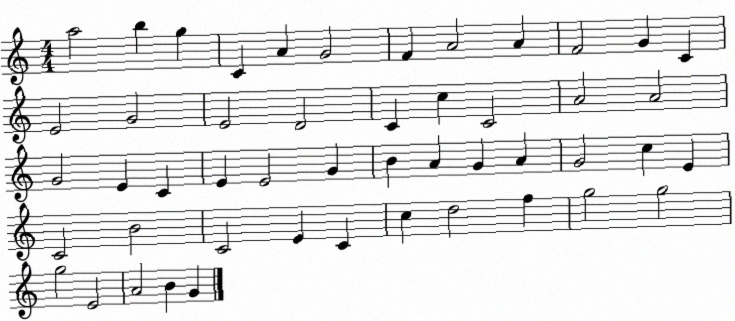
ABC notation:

X:1
T:
M:4/4
L:1/8
K:C
a4 b2 g2 | C2 A2 G4 | F2 A4 A2 | F4 G2 C2 |
E4 G4 | E4 D4 | C2 c2 C4 | A4 A4 |
G4 E2 C2 | E2 E4 G2 | B2 A2 G2 A2 | G4 c2 E2 |
C4 B4 | C4 E2 C2 | c2 d4 f2 | g4 g4 |
g4 E4 | A4 B2 G2 |]